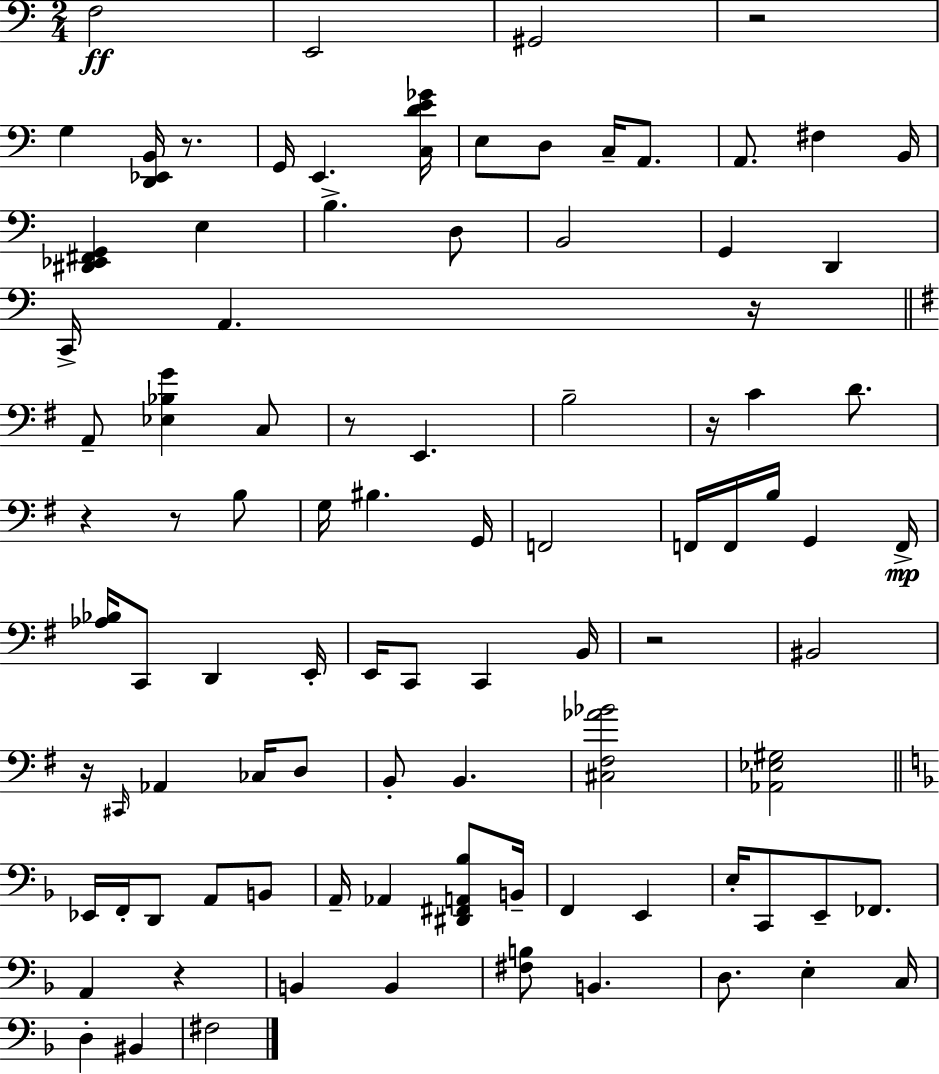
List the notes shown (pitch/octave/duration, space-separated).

F3/h E2/h G#2/h R/h G3/q [D2,Eb2,B2]/s R/e. G2/s E2/q. [C3,D4,E4,Gb4]/s E3/e D3/e C3/s A2/e. A2/e. F#3/q B2/s [D#2,Eb2,F#2,G2]/q E3/q B3/q. D3/e B2/h G2/q D2/q C2/s A2/q. R/s A2/e [Eb3,Bb3,G4]/q C3/e R/e E2/q. B3/h R/s C4/q D4/e. R/q R/e B3/e G3/s B#3/q. G2/s F2/h F2/s F2/s B3/s G2/q F2/s [Ab3,Bb3]/s C2/e D2/q E2/s E2/s C2/e C2/q B2/s R/h B#2/h R/s {C#2/s} Ab2/q Cb3/s D3/e B2/e B2/q. [C#3,F#3,Ab4,Bb4]/h [Ab2,Eb3,G#3]/h Eb2/s F2/s D2/e A2/e B2/e A2/s Ab2/q [D#2,F#2,A2,Bb3]/e B2/s F2/q E2/q E3/s C2/e E2/e Fb2/e. A2/q R/q B2/q B2/q [F#3,B3]/e B2/q. D3/e. E3/q C3/s D3/q B#2/q F#3/h